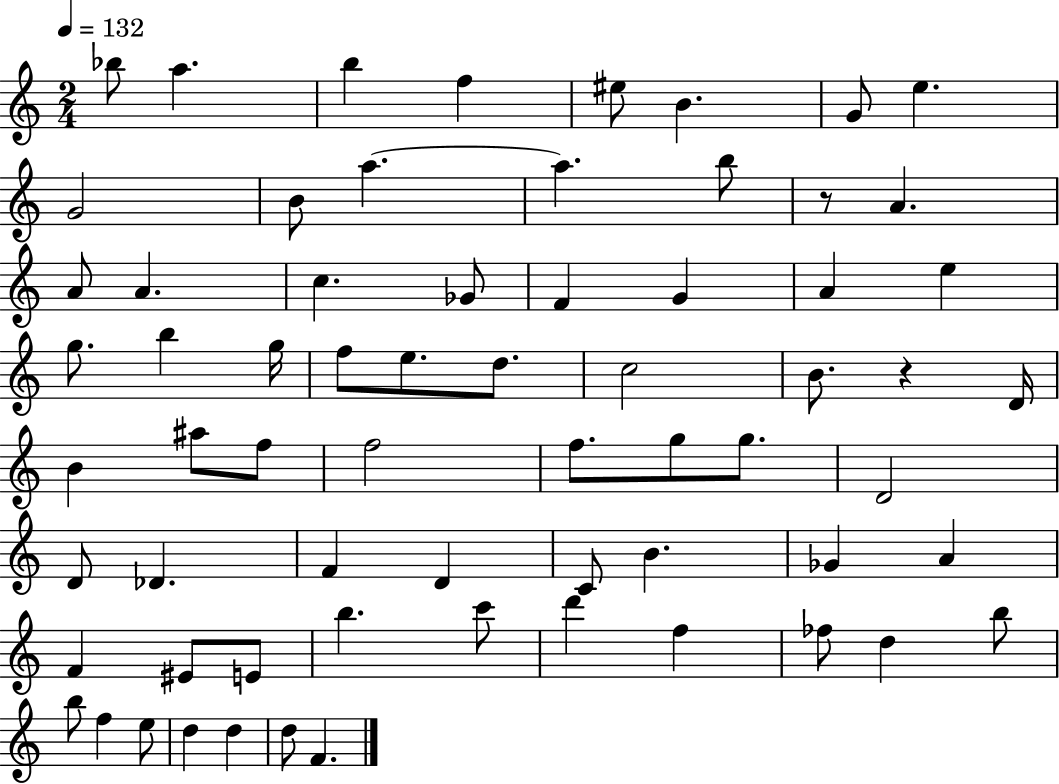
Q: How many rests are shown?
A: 2